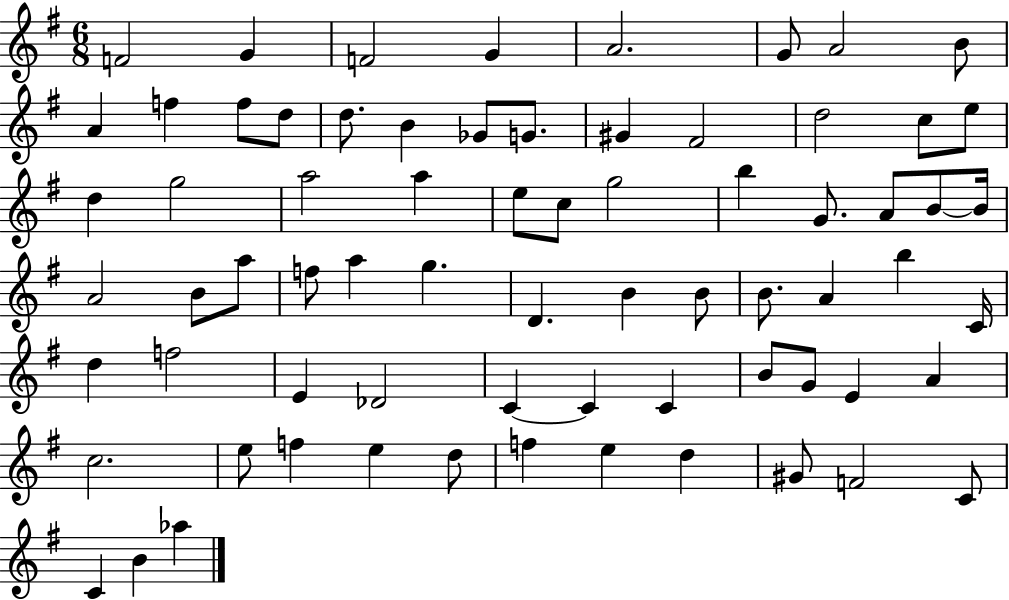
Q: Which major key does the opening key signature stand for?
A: G major